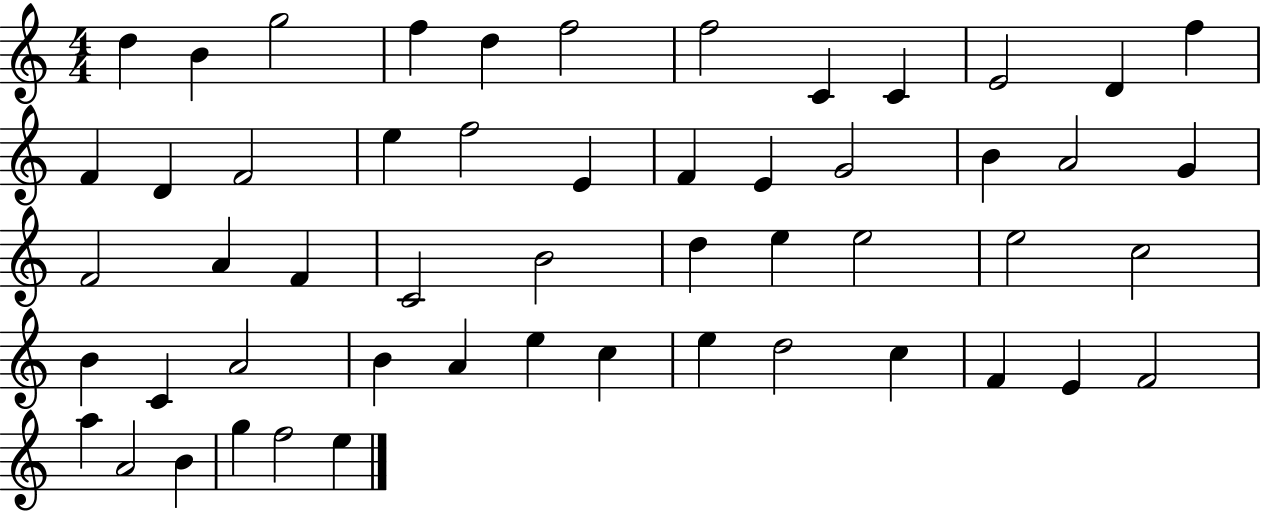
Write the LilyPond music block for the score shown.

{
  \clef treble
  \numericTimeSignature
  \time 4/4
  \key c \major
  d''4 b'4 g''2 | f''4 d''4 f''2 | f''2 c'4 c'4 | e'2 d'4 f''4 | \break f'4 d'4 f'2 | e''4 f''2 e'4 | f'4 e'4 g'2 | b'4 a'2 g'4 | \break f'2 a'4 f'4 | c'2 b'2 | d''4 e''4 e''2 | e''2 c''2 | \break b'4 c'4 a'2 | b'4 a'4 e''4 c''4 | e''4 d''2 c''4 | f'4 e'4 f'2 | \break a''4 a'2 b'4 | g''4 f''2 e''4 | \bar "|."
}